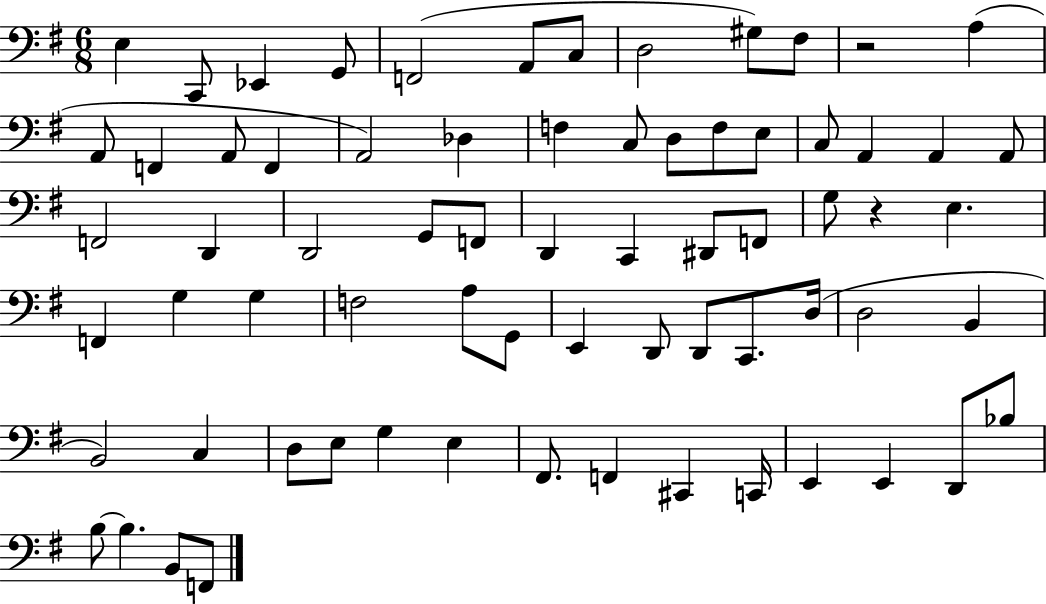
{
  \clef bass
  \numericTimeSignature
  \time 6/8
  \key g \major
  e4 c,8 ees,4 g,8 | f,2( a,8 c8 | d2 gis8) fis8 | r2 a4( | \break a,8 f,4 a,8 f,4 | a,2) des4 | f4 c8 d8 f8 e8 | c8 a,4 a,4 a,8 | \break f,2 d,4 | d,2 g,8 f,8 | d,4 c,4 dis,8 f,8 | g8 r4 e4. | \break f,4 g4 g4 | f2 a8 g,8 | e,4 d,8 d,8 c,8. d16( | d2 b,4 | \break b,2) c4 | d8 e8 g4 e4 | fis,8. f,4 cis,4 c,16 | e,4 e,4 d,8 bes8 | \break b8~ b4. b,8 f,8 | \bar "|."
}